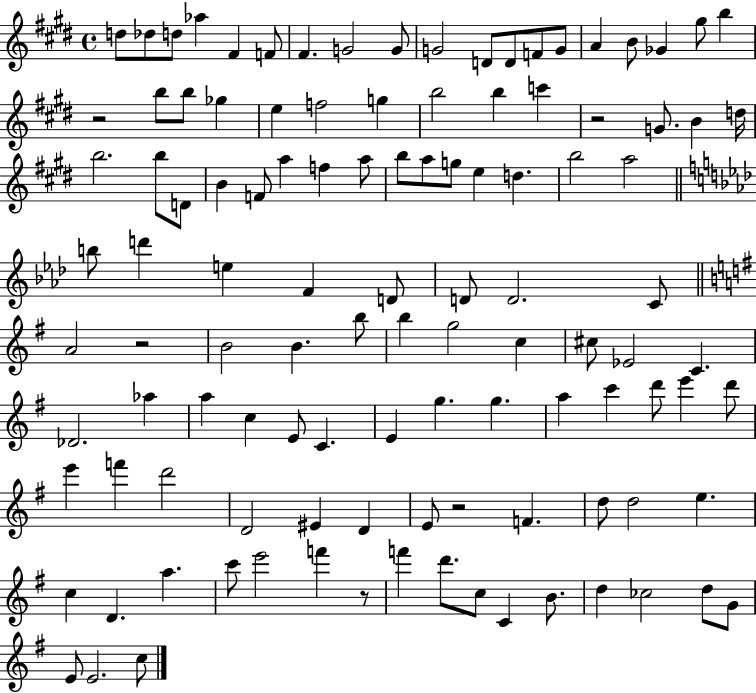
X:1
T:
M:C
L:1/8
K:E
=d _d =d _a2 F2 =F | F3 =G4 =G | =G4 =D =D =F =G | A2 B _G2 ^g b2 |
z4 b b _g2 | e2 =f4 =g2 | b4 b2 =c'2 | z4 =G3/2 B2 =d/2 |
b6 b =D | B2 =F a2 =f2 a | b a =g e2 =d3 | b4 a4 ||
K:Ab
=b =d'2 =e2 F2 =D | =D =D6 C ||
K:G
A4 z4 | B4 B3 b | b2 g4 c2 | ^c _E4 =C3 |
_D6 _a2 | a2 c2 E C3 | E2 g3 g3 | a2 c'2 d' e'2 d' |
e'2 =f'2 d'4 | D4 ^E2 D2 | E z4 =F3 | d d4 e3 |
c2 D3 a3 | c' e'4 =f'2 z | =f'2 d'3/2 c C2 B3/2 | d2 _c4 d G |
E E6 c |]